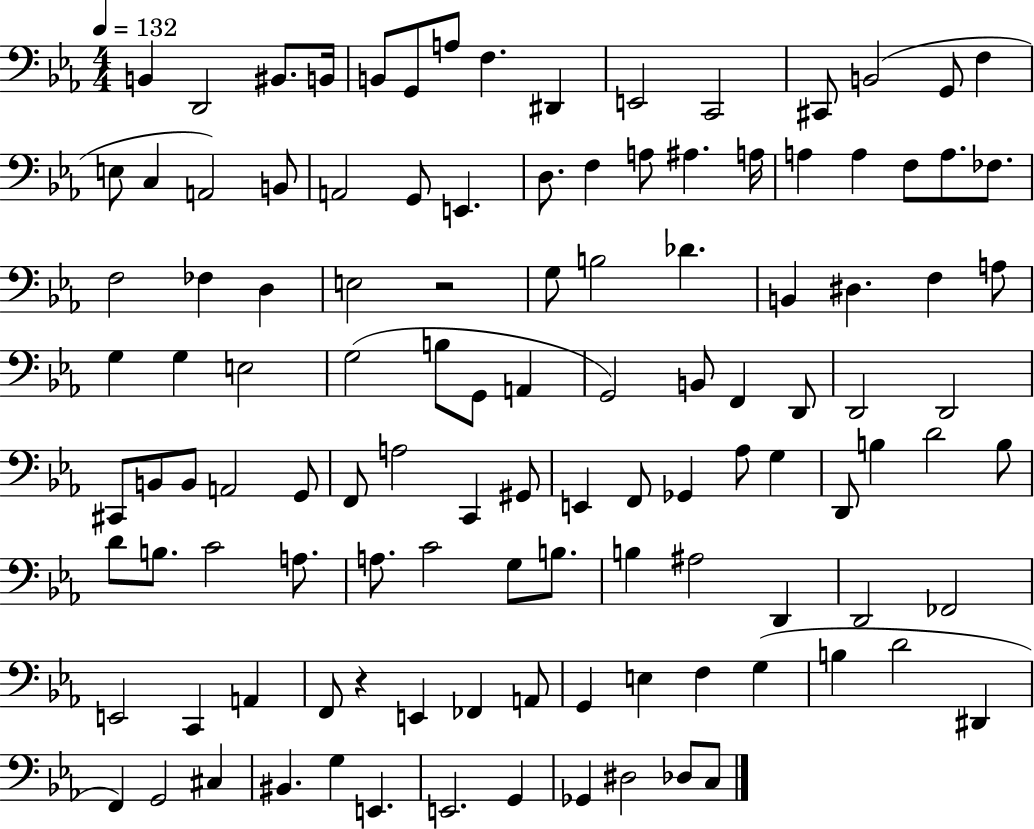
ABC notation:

X:1
T:
M:4/4
L:1/8
Q:1/4=132
K:Eb clef=bass
=B,,2 D,,4 ^B,,3/2 =B,,/2 | =B,, G,, =A, F,3 ^D,,2 | =E,,4 C,,4 | ^C,, (=B,,4 G,, F,2 |
=E, C,2 =A,,4) =B,, | =A,,4 G,, =E,,3 | D,3/2 F,2 =A, ^A,3 =A,/2 | =A,2 =A,2 F, =A,3/2 _F,3/2 |
F,4 _F,2 D,2 | =E,4 z4 | G, =B,4 _D3 | =B,,2 ^D,3 F,2 =A, |
G,2 G,2 =E,4 | (G,4 =B, G,, =A,,2 | G,,4) =B,, F,,2 D,, | D,,4 D,,4 |
^C,, =B,, =B,, =A,,4 G,, | F,, =A,4 C,,2 ^G,, | =E,,2 F,, _G,,2 A, =G,2 | D,, =B,2 D4 =B, |
D =B,3/2 C4 =A,3/2 | =A,3/2 C4 G, =B,3/2 | =B,2 ^A,4 D,,2 | D,,4 _F,,4 |
=E,,4 C,,2 =A,,2 | F,, z2 =E,,2 _F,,2 =A,, | G,,2 =E,2 F,2 (G,2 | =B,2 D4 ^D,,2 |
F,,2) G,,4 ^C,2 | ^B,,3 G,2 =E,,3 | =E,,6 G,,2 | _G,,2 ^D,4 _D, C, |]